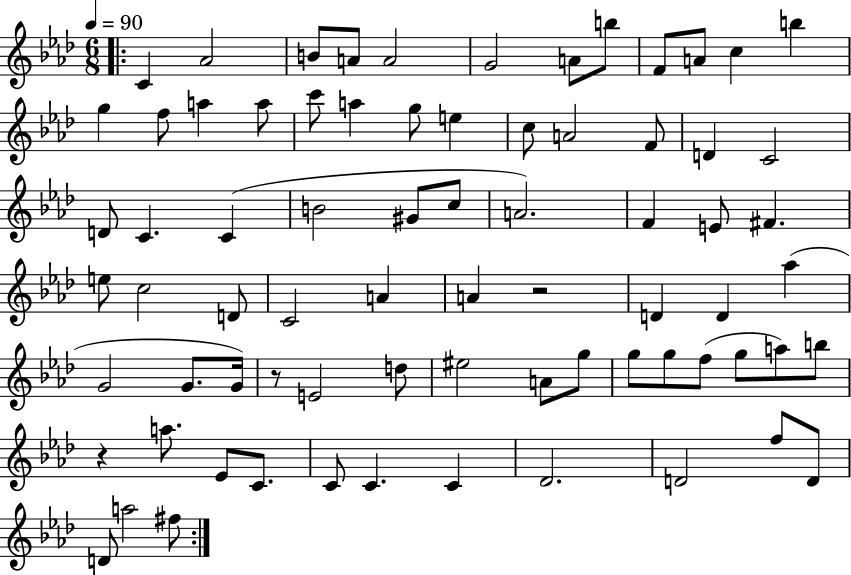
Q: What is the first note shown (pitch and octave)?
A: C4